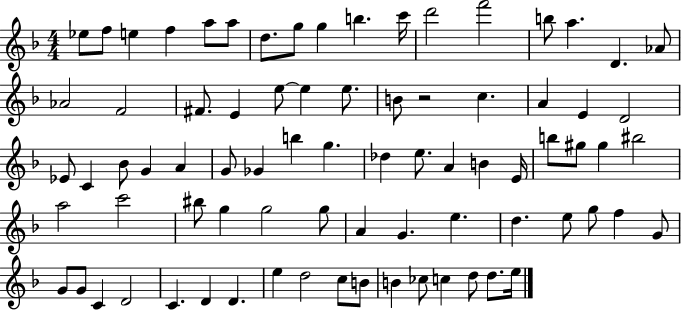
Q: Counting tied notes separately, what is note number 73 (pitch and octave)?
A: B4